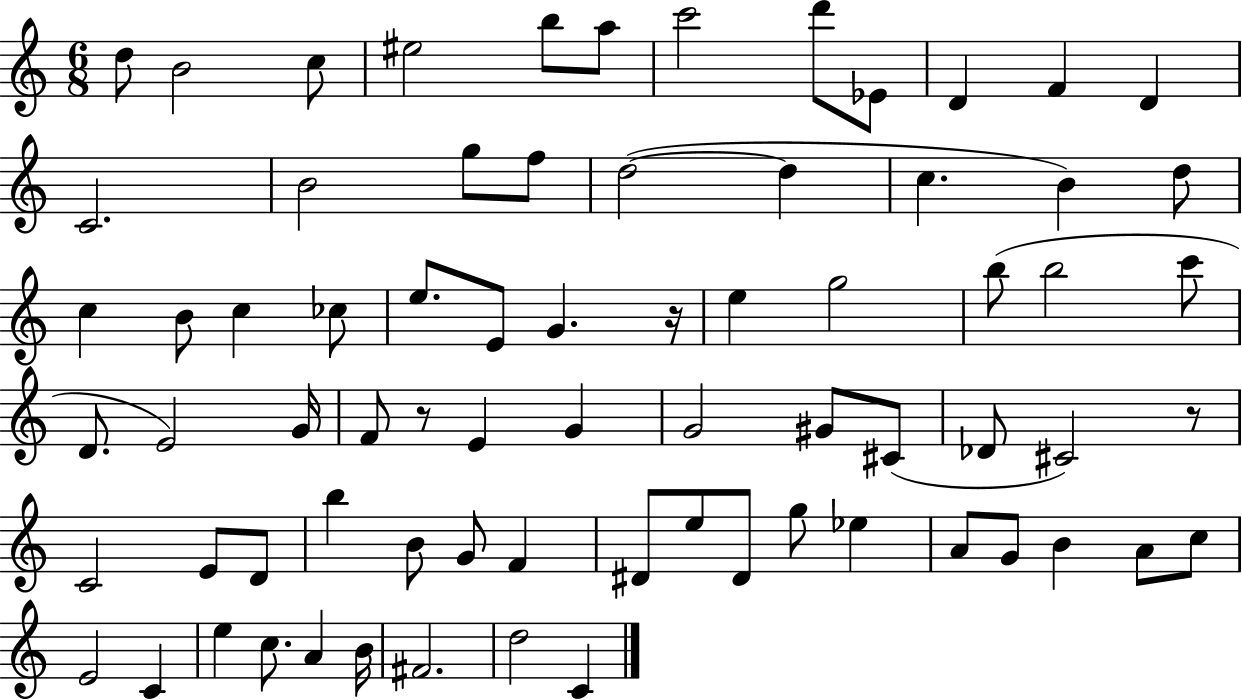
{
  \clef treble
  \numericTimeSignature
  \time 6/8
  \key c \major
  d''8 b'2 c''8 | eis''2 b''8 a''8 | c'''2 d'''8 ees'8 | d'4 f'4 d'4 | \break c'2. | b'2 g''8 f''8 | d''2~( d''4 | c''4. b'4) d''8 | \break c''4 b'8 c''4 ces''8 | e''8. e'8 g'4. r16 | e''4 g''2 | b''8( b''2 c'''8 | \break d'8. e'2) g'16 | f'8 r8 e'4 g'4 | g'2 gis'8 cis'8( | des'8 cis'2) r8 | \break c'2 e'8 d'8 | b''4 b'8 g'8 f'4 | dis'8 e''8 dis'8 g''8 ees''4 | a'8 g'8 b'4 a'8 c''8 | \break e'2 c'4 | e''4 c''8. a'4 b'16 | fis'2. | d''2 c'4 | \break \bar "|."
}